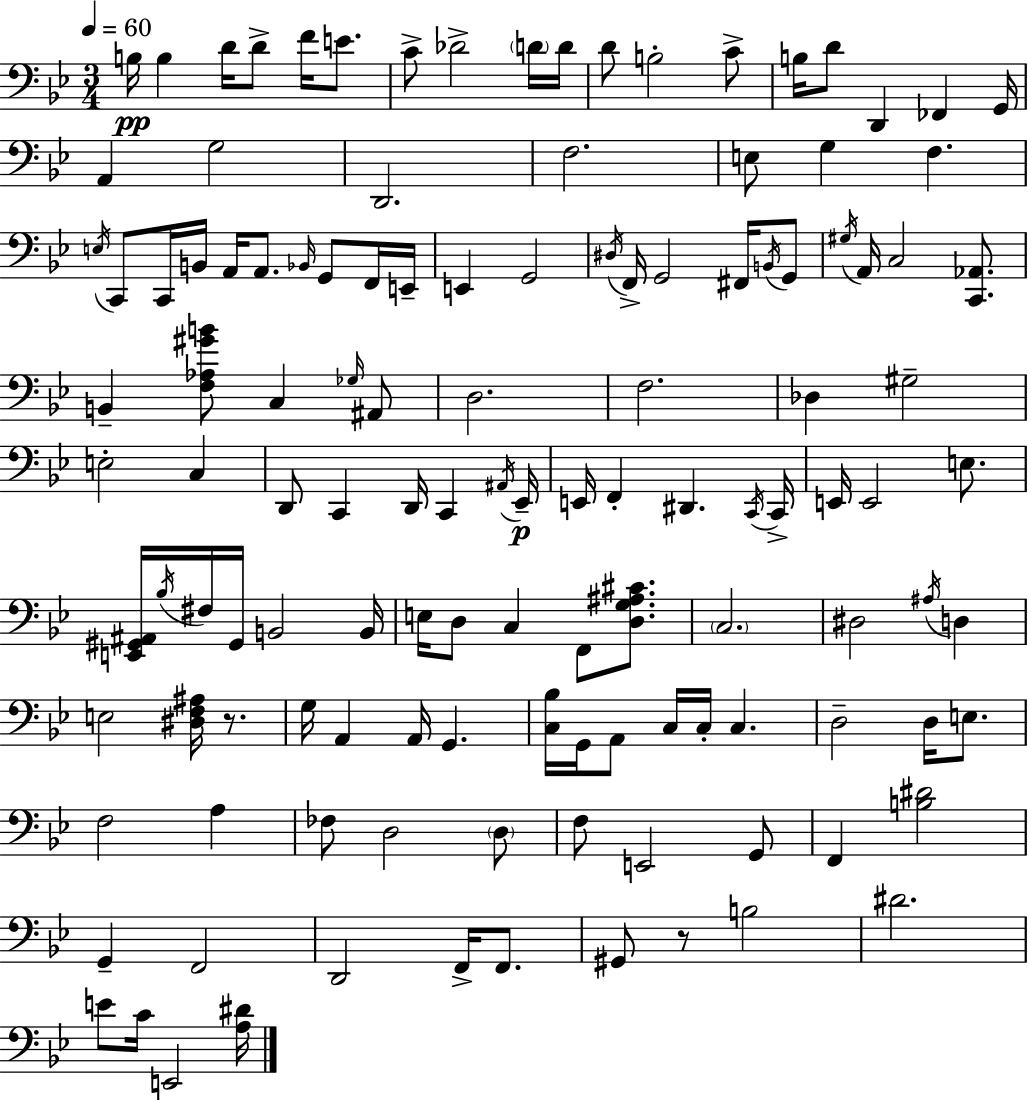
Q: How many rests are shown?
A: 2